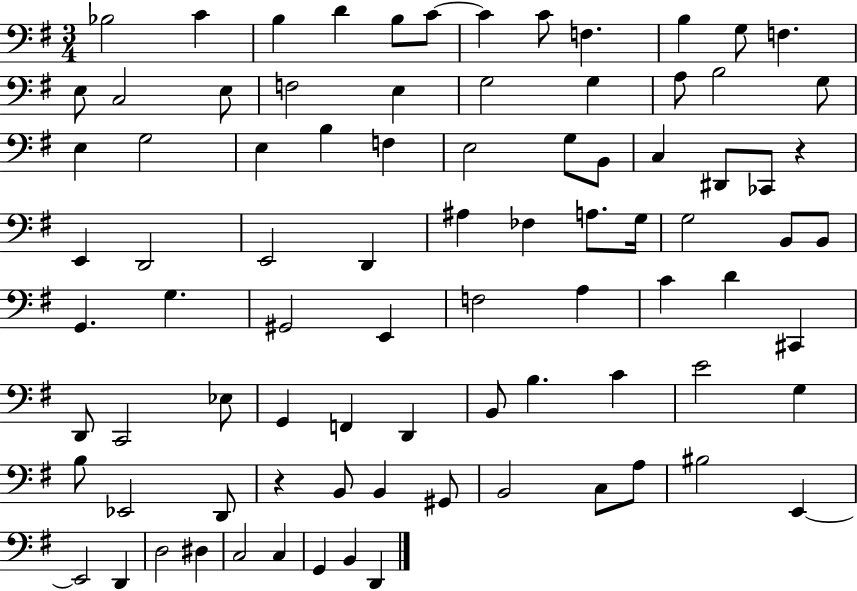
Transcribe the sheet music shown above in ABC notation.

X:1
T:
M:3/4
L:1/8
K:G clef=bass
_B,4 C2 | B,2 D2 B, C- | C2 C =F,3 | B,2 G, =F,3 |
E, C,4 E, | =F,4 E,2 | G,4 G,2 | A, B,4 G, |
E,2 G,4 | E,2 B,2 =F,2 | E,4 G, B,, | C,2 ^D,, _C,, z2 |
E,,2 D,,4 | E,,4 D,,2 | ^A,2 _F,2 =A,3/2 G,/2 | G,4 B,, B,, |
G,,3 G,3 | ^G,,4 E,,2 | =F,4 A,2 | C2 D2 ^C,,2 |
D,, C,,4 _E, | G,,2 =F,,2 D,,2 | B,, B,3 C2 | E4 G,2 |
B, _E,,4 D,, | z2 B,, B,,2 ^G,, | B,,4 C, A, | ^B,4 E,,2- |
E,,4 D,,2 | D,4 ^D,2 | C,4 C,2 | G,,2 B,,2 D,,2 |]